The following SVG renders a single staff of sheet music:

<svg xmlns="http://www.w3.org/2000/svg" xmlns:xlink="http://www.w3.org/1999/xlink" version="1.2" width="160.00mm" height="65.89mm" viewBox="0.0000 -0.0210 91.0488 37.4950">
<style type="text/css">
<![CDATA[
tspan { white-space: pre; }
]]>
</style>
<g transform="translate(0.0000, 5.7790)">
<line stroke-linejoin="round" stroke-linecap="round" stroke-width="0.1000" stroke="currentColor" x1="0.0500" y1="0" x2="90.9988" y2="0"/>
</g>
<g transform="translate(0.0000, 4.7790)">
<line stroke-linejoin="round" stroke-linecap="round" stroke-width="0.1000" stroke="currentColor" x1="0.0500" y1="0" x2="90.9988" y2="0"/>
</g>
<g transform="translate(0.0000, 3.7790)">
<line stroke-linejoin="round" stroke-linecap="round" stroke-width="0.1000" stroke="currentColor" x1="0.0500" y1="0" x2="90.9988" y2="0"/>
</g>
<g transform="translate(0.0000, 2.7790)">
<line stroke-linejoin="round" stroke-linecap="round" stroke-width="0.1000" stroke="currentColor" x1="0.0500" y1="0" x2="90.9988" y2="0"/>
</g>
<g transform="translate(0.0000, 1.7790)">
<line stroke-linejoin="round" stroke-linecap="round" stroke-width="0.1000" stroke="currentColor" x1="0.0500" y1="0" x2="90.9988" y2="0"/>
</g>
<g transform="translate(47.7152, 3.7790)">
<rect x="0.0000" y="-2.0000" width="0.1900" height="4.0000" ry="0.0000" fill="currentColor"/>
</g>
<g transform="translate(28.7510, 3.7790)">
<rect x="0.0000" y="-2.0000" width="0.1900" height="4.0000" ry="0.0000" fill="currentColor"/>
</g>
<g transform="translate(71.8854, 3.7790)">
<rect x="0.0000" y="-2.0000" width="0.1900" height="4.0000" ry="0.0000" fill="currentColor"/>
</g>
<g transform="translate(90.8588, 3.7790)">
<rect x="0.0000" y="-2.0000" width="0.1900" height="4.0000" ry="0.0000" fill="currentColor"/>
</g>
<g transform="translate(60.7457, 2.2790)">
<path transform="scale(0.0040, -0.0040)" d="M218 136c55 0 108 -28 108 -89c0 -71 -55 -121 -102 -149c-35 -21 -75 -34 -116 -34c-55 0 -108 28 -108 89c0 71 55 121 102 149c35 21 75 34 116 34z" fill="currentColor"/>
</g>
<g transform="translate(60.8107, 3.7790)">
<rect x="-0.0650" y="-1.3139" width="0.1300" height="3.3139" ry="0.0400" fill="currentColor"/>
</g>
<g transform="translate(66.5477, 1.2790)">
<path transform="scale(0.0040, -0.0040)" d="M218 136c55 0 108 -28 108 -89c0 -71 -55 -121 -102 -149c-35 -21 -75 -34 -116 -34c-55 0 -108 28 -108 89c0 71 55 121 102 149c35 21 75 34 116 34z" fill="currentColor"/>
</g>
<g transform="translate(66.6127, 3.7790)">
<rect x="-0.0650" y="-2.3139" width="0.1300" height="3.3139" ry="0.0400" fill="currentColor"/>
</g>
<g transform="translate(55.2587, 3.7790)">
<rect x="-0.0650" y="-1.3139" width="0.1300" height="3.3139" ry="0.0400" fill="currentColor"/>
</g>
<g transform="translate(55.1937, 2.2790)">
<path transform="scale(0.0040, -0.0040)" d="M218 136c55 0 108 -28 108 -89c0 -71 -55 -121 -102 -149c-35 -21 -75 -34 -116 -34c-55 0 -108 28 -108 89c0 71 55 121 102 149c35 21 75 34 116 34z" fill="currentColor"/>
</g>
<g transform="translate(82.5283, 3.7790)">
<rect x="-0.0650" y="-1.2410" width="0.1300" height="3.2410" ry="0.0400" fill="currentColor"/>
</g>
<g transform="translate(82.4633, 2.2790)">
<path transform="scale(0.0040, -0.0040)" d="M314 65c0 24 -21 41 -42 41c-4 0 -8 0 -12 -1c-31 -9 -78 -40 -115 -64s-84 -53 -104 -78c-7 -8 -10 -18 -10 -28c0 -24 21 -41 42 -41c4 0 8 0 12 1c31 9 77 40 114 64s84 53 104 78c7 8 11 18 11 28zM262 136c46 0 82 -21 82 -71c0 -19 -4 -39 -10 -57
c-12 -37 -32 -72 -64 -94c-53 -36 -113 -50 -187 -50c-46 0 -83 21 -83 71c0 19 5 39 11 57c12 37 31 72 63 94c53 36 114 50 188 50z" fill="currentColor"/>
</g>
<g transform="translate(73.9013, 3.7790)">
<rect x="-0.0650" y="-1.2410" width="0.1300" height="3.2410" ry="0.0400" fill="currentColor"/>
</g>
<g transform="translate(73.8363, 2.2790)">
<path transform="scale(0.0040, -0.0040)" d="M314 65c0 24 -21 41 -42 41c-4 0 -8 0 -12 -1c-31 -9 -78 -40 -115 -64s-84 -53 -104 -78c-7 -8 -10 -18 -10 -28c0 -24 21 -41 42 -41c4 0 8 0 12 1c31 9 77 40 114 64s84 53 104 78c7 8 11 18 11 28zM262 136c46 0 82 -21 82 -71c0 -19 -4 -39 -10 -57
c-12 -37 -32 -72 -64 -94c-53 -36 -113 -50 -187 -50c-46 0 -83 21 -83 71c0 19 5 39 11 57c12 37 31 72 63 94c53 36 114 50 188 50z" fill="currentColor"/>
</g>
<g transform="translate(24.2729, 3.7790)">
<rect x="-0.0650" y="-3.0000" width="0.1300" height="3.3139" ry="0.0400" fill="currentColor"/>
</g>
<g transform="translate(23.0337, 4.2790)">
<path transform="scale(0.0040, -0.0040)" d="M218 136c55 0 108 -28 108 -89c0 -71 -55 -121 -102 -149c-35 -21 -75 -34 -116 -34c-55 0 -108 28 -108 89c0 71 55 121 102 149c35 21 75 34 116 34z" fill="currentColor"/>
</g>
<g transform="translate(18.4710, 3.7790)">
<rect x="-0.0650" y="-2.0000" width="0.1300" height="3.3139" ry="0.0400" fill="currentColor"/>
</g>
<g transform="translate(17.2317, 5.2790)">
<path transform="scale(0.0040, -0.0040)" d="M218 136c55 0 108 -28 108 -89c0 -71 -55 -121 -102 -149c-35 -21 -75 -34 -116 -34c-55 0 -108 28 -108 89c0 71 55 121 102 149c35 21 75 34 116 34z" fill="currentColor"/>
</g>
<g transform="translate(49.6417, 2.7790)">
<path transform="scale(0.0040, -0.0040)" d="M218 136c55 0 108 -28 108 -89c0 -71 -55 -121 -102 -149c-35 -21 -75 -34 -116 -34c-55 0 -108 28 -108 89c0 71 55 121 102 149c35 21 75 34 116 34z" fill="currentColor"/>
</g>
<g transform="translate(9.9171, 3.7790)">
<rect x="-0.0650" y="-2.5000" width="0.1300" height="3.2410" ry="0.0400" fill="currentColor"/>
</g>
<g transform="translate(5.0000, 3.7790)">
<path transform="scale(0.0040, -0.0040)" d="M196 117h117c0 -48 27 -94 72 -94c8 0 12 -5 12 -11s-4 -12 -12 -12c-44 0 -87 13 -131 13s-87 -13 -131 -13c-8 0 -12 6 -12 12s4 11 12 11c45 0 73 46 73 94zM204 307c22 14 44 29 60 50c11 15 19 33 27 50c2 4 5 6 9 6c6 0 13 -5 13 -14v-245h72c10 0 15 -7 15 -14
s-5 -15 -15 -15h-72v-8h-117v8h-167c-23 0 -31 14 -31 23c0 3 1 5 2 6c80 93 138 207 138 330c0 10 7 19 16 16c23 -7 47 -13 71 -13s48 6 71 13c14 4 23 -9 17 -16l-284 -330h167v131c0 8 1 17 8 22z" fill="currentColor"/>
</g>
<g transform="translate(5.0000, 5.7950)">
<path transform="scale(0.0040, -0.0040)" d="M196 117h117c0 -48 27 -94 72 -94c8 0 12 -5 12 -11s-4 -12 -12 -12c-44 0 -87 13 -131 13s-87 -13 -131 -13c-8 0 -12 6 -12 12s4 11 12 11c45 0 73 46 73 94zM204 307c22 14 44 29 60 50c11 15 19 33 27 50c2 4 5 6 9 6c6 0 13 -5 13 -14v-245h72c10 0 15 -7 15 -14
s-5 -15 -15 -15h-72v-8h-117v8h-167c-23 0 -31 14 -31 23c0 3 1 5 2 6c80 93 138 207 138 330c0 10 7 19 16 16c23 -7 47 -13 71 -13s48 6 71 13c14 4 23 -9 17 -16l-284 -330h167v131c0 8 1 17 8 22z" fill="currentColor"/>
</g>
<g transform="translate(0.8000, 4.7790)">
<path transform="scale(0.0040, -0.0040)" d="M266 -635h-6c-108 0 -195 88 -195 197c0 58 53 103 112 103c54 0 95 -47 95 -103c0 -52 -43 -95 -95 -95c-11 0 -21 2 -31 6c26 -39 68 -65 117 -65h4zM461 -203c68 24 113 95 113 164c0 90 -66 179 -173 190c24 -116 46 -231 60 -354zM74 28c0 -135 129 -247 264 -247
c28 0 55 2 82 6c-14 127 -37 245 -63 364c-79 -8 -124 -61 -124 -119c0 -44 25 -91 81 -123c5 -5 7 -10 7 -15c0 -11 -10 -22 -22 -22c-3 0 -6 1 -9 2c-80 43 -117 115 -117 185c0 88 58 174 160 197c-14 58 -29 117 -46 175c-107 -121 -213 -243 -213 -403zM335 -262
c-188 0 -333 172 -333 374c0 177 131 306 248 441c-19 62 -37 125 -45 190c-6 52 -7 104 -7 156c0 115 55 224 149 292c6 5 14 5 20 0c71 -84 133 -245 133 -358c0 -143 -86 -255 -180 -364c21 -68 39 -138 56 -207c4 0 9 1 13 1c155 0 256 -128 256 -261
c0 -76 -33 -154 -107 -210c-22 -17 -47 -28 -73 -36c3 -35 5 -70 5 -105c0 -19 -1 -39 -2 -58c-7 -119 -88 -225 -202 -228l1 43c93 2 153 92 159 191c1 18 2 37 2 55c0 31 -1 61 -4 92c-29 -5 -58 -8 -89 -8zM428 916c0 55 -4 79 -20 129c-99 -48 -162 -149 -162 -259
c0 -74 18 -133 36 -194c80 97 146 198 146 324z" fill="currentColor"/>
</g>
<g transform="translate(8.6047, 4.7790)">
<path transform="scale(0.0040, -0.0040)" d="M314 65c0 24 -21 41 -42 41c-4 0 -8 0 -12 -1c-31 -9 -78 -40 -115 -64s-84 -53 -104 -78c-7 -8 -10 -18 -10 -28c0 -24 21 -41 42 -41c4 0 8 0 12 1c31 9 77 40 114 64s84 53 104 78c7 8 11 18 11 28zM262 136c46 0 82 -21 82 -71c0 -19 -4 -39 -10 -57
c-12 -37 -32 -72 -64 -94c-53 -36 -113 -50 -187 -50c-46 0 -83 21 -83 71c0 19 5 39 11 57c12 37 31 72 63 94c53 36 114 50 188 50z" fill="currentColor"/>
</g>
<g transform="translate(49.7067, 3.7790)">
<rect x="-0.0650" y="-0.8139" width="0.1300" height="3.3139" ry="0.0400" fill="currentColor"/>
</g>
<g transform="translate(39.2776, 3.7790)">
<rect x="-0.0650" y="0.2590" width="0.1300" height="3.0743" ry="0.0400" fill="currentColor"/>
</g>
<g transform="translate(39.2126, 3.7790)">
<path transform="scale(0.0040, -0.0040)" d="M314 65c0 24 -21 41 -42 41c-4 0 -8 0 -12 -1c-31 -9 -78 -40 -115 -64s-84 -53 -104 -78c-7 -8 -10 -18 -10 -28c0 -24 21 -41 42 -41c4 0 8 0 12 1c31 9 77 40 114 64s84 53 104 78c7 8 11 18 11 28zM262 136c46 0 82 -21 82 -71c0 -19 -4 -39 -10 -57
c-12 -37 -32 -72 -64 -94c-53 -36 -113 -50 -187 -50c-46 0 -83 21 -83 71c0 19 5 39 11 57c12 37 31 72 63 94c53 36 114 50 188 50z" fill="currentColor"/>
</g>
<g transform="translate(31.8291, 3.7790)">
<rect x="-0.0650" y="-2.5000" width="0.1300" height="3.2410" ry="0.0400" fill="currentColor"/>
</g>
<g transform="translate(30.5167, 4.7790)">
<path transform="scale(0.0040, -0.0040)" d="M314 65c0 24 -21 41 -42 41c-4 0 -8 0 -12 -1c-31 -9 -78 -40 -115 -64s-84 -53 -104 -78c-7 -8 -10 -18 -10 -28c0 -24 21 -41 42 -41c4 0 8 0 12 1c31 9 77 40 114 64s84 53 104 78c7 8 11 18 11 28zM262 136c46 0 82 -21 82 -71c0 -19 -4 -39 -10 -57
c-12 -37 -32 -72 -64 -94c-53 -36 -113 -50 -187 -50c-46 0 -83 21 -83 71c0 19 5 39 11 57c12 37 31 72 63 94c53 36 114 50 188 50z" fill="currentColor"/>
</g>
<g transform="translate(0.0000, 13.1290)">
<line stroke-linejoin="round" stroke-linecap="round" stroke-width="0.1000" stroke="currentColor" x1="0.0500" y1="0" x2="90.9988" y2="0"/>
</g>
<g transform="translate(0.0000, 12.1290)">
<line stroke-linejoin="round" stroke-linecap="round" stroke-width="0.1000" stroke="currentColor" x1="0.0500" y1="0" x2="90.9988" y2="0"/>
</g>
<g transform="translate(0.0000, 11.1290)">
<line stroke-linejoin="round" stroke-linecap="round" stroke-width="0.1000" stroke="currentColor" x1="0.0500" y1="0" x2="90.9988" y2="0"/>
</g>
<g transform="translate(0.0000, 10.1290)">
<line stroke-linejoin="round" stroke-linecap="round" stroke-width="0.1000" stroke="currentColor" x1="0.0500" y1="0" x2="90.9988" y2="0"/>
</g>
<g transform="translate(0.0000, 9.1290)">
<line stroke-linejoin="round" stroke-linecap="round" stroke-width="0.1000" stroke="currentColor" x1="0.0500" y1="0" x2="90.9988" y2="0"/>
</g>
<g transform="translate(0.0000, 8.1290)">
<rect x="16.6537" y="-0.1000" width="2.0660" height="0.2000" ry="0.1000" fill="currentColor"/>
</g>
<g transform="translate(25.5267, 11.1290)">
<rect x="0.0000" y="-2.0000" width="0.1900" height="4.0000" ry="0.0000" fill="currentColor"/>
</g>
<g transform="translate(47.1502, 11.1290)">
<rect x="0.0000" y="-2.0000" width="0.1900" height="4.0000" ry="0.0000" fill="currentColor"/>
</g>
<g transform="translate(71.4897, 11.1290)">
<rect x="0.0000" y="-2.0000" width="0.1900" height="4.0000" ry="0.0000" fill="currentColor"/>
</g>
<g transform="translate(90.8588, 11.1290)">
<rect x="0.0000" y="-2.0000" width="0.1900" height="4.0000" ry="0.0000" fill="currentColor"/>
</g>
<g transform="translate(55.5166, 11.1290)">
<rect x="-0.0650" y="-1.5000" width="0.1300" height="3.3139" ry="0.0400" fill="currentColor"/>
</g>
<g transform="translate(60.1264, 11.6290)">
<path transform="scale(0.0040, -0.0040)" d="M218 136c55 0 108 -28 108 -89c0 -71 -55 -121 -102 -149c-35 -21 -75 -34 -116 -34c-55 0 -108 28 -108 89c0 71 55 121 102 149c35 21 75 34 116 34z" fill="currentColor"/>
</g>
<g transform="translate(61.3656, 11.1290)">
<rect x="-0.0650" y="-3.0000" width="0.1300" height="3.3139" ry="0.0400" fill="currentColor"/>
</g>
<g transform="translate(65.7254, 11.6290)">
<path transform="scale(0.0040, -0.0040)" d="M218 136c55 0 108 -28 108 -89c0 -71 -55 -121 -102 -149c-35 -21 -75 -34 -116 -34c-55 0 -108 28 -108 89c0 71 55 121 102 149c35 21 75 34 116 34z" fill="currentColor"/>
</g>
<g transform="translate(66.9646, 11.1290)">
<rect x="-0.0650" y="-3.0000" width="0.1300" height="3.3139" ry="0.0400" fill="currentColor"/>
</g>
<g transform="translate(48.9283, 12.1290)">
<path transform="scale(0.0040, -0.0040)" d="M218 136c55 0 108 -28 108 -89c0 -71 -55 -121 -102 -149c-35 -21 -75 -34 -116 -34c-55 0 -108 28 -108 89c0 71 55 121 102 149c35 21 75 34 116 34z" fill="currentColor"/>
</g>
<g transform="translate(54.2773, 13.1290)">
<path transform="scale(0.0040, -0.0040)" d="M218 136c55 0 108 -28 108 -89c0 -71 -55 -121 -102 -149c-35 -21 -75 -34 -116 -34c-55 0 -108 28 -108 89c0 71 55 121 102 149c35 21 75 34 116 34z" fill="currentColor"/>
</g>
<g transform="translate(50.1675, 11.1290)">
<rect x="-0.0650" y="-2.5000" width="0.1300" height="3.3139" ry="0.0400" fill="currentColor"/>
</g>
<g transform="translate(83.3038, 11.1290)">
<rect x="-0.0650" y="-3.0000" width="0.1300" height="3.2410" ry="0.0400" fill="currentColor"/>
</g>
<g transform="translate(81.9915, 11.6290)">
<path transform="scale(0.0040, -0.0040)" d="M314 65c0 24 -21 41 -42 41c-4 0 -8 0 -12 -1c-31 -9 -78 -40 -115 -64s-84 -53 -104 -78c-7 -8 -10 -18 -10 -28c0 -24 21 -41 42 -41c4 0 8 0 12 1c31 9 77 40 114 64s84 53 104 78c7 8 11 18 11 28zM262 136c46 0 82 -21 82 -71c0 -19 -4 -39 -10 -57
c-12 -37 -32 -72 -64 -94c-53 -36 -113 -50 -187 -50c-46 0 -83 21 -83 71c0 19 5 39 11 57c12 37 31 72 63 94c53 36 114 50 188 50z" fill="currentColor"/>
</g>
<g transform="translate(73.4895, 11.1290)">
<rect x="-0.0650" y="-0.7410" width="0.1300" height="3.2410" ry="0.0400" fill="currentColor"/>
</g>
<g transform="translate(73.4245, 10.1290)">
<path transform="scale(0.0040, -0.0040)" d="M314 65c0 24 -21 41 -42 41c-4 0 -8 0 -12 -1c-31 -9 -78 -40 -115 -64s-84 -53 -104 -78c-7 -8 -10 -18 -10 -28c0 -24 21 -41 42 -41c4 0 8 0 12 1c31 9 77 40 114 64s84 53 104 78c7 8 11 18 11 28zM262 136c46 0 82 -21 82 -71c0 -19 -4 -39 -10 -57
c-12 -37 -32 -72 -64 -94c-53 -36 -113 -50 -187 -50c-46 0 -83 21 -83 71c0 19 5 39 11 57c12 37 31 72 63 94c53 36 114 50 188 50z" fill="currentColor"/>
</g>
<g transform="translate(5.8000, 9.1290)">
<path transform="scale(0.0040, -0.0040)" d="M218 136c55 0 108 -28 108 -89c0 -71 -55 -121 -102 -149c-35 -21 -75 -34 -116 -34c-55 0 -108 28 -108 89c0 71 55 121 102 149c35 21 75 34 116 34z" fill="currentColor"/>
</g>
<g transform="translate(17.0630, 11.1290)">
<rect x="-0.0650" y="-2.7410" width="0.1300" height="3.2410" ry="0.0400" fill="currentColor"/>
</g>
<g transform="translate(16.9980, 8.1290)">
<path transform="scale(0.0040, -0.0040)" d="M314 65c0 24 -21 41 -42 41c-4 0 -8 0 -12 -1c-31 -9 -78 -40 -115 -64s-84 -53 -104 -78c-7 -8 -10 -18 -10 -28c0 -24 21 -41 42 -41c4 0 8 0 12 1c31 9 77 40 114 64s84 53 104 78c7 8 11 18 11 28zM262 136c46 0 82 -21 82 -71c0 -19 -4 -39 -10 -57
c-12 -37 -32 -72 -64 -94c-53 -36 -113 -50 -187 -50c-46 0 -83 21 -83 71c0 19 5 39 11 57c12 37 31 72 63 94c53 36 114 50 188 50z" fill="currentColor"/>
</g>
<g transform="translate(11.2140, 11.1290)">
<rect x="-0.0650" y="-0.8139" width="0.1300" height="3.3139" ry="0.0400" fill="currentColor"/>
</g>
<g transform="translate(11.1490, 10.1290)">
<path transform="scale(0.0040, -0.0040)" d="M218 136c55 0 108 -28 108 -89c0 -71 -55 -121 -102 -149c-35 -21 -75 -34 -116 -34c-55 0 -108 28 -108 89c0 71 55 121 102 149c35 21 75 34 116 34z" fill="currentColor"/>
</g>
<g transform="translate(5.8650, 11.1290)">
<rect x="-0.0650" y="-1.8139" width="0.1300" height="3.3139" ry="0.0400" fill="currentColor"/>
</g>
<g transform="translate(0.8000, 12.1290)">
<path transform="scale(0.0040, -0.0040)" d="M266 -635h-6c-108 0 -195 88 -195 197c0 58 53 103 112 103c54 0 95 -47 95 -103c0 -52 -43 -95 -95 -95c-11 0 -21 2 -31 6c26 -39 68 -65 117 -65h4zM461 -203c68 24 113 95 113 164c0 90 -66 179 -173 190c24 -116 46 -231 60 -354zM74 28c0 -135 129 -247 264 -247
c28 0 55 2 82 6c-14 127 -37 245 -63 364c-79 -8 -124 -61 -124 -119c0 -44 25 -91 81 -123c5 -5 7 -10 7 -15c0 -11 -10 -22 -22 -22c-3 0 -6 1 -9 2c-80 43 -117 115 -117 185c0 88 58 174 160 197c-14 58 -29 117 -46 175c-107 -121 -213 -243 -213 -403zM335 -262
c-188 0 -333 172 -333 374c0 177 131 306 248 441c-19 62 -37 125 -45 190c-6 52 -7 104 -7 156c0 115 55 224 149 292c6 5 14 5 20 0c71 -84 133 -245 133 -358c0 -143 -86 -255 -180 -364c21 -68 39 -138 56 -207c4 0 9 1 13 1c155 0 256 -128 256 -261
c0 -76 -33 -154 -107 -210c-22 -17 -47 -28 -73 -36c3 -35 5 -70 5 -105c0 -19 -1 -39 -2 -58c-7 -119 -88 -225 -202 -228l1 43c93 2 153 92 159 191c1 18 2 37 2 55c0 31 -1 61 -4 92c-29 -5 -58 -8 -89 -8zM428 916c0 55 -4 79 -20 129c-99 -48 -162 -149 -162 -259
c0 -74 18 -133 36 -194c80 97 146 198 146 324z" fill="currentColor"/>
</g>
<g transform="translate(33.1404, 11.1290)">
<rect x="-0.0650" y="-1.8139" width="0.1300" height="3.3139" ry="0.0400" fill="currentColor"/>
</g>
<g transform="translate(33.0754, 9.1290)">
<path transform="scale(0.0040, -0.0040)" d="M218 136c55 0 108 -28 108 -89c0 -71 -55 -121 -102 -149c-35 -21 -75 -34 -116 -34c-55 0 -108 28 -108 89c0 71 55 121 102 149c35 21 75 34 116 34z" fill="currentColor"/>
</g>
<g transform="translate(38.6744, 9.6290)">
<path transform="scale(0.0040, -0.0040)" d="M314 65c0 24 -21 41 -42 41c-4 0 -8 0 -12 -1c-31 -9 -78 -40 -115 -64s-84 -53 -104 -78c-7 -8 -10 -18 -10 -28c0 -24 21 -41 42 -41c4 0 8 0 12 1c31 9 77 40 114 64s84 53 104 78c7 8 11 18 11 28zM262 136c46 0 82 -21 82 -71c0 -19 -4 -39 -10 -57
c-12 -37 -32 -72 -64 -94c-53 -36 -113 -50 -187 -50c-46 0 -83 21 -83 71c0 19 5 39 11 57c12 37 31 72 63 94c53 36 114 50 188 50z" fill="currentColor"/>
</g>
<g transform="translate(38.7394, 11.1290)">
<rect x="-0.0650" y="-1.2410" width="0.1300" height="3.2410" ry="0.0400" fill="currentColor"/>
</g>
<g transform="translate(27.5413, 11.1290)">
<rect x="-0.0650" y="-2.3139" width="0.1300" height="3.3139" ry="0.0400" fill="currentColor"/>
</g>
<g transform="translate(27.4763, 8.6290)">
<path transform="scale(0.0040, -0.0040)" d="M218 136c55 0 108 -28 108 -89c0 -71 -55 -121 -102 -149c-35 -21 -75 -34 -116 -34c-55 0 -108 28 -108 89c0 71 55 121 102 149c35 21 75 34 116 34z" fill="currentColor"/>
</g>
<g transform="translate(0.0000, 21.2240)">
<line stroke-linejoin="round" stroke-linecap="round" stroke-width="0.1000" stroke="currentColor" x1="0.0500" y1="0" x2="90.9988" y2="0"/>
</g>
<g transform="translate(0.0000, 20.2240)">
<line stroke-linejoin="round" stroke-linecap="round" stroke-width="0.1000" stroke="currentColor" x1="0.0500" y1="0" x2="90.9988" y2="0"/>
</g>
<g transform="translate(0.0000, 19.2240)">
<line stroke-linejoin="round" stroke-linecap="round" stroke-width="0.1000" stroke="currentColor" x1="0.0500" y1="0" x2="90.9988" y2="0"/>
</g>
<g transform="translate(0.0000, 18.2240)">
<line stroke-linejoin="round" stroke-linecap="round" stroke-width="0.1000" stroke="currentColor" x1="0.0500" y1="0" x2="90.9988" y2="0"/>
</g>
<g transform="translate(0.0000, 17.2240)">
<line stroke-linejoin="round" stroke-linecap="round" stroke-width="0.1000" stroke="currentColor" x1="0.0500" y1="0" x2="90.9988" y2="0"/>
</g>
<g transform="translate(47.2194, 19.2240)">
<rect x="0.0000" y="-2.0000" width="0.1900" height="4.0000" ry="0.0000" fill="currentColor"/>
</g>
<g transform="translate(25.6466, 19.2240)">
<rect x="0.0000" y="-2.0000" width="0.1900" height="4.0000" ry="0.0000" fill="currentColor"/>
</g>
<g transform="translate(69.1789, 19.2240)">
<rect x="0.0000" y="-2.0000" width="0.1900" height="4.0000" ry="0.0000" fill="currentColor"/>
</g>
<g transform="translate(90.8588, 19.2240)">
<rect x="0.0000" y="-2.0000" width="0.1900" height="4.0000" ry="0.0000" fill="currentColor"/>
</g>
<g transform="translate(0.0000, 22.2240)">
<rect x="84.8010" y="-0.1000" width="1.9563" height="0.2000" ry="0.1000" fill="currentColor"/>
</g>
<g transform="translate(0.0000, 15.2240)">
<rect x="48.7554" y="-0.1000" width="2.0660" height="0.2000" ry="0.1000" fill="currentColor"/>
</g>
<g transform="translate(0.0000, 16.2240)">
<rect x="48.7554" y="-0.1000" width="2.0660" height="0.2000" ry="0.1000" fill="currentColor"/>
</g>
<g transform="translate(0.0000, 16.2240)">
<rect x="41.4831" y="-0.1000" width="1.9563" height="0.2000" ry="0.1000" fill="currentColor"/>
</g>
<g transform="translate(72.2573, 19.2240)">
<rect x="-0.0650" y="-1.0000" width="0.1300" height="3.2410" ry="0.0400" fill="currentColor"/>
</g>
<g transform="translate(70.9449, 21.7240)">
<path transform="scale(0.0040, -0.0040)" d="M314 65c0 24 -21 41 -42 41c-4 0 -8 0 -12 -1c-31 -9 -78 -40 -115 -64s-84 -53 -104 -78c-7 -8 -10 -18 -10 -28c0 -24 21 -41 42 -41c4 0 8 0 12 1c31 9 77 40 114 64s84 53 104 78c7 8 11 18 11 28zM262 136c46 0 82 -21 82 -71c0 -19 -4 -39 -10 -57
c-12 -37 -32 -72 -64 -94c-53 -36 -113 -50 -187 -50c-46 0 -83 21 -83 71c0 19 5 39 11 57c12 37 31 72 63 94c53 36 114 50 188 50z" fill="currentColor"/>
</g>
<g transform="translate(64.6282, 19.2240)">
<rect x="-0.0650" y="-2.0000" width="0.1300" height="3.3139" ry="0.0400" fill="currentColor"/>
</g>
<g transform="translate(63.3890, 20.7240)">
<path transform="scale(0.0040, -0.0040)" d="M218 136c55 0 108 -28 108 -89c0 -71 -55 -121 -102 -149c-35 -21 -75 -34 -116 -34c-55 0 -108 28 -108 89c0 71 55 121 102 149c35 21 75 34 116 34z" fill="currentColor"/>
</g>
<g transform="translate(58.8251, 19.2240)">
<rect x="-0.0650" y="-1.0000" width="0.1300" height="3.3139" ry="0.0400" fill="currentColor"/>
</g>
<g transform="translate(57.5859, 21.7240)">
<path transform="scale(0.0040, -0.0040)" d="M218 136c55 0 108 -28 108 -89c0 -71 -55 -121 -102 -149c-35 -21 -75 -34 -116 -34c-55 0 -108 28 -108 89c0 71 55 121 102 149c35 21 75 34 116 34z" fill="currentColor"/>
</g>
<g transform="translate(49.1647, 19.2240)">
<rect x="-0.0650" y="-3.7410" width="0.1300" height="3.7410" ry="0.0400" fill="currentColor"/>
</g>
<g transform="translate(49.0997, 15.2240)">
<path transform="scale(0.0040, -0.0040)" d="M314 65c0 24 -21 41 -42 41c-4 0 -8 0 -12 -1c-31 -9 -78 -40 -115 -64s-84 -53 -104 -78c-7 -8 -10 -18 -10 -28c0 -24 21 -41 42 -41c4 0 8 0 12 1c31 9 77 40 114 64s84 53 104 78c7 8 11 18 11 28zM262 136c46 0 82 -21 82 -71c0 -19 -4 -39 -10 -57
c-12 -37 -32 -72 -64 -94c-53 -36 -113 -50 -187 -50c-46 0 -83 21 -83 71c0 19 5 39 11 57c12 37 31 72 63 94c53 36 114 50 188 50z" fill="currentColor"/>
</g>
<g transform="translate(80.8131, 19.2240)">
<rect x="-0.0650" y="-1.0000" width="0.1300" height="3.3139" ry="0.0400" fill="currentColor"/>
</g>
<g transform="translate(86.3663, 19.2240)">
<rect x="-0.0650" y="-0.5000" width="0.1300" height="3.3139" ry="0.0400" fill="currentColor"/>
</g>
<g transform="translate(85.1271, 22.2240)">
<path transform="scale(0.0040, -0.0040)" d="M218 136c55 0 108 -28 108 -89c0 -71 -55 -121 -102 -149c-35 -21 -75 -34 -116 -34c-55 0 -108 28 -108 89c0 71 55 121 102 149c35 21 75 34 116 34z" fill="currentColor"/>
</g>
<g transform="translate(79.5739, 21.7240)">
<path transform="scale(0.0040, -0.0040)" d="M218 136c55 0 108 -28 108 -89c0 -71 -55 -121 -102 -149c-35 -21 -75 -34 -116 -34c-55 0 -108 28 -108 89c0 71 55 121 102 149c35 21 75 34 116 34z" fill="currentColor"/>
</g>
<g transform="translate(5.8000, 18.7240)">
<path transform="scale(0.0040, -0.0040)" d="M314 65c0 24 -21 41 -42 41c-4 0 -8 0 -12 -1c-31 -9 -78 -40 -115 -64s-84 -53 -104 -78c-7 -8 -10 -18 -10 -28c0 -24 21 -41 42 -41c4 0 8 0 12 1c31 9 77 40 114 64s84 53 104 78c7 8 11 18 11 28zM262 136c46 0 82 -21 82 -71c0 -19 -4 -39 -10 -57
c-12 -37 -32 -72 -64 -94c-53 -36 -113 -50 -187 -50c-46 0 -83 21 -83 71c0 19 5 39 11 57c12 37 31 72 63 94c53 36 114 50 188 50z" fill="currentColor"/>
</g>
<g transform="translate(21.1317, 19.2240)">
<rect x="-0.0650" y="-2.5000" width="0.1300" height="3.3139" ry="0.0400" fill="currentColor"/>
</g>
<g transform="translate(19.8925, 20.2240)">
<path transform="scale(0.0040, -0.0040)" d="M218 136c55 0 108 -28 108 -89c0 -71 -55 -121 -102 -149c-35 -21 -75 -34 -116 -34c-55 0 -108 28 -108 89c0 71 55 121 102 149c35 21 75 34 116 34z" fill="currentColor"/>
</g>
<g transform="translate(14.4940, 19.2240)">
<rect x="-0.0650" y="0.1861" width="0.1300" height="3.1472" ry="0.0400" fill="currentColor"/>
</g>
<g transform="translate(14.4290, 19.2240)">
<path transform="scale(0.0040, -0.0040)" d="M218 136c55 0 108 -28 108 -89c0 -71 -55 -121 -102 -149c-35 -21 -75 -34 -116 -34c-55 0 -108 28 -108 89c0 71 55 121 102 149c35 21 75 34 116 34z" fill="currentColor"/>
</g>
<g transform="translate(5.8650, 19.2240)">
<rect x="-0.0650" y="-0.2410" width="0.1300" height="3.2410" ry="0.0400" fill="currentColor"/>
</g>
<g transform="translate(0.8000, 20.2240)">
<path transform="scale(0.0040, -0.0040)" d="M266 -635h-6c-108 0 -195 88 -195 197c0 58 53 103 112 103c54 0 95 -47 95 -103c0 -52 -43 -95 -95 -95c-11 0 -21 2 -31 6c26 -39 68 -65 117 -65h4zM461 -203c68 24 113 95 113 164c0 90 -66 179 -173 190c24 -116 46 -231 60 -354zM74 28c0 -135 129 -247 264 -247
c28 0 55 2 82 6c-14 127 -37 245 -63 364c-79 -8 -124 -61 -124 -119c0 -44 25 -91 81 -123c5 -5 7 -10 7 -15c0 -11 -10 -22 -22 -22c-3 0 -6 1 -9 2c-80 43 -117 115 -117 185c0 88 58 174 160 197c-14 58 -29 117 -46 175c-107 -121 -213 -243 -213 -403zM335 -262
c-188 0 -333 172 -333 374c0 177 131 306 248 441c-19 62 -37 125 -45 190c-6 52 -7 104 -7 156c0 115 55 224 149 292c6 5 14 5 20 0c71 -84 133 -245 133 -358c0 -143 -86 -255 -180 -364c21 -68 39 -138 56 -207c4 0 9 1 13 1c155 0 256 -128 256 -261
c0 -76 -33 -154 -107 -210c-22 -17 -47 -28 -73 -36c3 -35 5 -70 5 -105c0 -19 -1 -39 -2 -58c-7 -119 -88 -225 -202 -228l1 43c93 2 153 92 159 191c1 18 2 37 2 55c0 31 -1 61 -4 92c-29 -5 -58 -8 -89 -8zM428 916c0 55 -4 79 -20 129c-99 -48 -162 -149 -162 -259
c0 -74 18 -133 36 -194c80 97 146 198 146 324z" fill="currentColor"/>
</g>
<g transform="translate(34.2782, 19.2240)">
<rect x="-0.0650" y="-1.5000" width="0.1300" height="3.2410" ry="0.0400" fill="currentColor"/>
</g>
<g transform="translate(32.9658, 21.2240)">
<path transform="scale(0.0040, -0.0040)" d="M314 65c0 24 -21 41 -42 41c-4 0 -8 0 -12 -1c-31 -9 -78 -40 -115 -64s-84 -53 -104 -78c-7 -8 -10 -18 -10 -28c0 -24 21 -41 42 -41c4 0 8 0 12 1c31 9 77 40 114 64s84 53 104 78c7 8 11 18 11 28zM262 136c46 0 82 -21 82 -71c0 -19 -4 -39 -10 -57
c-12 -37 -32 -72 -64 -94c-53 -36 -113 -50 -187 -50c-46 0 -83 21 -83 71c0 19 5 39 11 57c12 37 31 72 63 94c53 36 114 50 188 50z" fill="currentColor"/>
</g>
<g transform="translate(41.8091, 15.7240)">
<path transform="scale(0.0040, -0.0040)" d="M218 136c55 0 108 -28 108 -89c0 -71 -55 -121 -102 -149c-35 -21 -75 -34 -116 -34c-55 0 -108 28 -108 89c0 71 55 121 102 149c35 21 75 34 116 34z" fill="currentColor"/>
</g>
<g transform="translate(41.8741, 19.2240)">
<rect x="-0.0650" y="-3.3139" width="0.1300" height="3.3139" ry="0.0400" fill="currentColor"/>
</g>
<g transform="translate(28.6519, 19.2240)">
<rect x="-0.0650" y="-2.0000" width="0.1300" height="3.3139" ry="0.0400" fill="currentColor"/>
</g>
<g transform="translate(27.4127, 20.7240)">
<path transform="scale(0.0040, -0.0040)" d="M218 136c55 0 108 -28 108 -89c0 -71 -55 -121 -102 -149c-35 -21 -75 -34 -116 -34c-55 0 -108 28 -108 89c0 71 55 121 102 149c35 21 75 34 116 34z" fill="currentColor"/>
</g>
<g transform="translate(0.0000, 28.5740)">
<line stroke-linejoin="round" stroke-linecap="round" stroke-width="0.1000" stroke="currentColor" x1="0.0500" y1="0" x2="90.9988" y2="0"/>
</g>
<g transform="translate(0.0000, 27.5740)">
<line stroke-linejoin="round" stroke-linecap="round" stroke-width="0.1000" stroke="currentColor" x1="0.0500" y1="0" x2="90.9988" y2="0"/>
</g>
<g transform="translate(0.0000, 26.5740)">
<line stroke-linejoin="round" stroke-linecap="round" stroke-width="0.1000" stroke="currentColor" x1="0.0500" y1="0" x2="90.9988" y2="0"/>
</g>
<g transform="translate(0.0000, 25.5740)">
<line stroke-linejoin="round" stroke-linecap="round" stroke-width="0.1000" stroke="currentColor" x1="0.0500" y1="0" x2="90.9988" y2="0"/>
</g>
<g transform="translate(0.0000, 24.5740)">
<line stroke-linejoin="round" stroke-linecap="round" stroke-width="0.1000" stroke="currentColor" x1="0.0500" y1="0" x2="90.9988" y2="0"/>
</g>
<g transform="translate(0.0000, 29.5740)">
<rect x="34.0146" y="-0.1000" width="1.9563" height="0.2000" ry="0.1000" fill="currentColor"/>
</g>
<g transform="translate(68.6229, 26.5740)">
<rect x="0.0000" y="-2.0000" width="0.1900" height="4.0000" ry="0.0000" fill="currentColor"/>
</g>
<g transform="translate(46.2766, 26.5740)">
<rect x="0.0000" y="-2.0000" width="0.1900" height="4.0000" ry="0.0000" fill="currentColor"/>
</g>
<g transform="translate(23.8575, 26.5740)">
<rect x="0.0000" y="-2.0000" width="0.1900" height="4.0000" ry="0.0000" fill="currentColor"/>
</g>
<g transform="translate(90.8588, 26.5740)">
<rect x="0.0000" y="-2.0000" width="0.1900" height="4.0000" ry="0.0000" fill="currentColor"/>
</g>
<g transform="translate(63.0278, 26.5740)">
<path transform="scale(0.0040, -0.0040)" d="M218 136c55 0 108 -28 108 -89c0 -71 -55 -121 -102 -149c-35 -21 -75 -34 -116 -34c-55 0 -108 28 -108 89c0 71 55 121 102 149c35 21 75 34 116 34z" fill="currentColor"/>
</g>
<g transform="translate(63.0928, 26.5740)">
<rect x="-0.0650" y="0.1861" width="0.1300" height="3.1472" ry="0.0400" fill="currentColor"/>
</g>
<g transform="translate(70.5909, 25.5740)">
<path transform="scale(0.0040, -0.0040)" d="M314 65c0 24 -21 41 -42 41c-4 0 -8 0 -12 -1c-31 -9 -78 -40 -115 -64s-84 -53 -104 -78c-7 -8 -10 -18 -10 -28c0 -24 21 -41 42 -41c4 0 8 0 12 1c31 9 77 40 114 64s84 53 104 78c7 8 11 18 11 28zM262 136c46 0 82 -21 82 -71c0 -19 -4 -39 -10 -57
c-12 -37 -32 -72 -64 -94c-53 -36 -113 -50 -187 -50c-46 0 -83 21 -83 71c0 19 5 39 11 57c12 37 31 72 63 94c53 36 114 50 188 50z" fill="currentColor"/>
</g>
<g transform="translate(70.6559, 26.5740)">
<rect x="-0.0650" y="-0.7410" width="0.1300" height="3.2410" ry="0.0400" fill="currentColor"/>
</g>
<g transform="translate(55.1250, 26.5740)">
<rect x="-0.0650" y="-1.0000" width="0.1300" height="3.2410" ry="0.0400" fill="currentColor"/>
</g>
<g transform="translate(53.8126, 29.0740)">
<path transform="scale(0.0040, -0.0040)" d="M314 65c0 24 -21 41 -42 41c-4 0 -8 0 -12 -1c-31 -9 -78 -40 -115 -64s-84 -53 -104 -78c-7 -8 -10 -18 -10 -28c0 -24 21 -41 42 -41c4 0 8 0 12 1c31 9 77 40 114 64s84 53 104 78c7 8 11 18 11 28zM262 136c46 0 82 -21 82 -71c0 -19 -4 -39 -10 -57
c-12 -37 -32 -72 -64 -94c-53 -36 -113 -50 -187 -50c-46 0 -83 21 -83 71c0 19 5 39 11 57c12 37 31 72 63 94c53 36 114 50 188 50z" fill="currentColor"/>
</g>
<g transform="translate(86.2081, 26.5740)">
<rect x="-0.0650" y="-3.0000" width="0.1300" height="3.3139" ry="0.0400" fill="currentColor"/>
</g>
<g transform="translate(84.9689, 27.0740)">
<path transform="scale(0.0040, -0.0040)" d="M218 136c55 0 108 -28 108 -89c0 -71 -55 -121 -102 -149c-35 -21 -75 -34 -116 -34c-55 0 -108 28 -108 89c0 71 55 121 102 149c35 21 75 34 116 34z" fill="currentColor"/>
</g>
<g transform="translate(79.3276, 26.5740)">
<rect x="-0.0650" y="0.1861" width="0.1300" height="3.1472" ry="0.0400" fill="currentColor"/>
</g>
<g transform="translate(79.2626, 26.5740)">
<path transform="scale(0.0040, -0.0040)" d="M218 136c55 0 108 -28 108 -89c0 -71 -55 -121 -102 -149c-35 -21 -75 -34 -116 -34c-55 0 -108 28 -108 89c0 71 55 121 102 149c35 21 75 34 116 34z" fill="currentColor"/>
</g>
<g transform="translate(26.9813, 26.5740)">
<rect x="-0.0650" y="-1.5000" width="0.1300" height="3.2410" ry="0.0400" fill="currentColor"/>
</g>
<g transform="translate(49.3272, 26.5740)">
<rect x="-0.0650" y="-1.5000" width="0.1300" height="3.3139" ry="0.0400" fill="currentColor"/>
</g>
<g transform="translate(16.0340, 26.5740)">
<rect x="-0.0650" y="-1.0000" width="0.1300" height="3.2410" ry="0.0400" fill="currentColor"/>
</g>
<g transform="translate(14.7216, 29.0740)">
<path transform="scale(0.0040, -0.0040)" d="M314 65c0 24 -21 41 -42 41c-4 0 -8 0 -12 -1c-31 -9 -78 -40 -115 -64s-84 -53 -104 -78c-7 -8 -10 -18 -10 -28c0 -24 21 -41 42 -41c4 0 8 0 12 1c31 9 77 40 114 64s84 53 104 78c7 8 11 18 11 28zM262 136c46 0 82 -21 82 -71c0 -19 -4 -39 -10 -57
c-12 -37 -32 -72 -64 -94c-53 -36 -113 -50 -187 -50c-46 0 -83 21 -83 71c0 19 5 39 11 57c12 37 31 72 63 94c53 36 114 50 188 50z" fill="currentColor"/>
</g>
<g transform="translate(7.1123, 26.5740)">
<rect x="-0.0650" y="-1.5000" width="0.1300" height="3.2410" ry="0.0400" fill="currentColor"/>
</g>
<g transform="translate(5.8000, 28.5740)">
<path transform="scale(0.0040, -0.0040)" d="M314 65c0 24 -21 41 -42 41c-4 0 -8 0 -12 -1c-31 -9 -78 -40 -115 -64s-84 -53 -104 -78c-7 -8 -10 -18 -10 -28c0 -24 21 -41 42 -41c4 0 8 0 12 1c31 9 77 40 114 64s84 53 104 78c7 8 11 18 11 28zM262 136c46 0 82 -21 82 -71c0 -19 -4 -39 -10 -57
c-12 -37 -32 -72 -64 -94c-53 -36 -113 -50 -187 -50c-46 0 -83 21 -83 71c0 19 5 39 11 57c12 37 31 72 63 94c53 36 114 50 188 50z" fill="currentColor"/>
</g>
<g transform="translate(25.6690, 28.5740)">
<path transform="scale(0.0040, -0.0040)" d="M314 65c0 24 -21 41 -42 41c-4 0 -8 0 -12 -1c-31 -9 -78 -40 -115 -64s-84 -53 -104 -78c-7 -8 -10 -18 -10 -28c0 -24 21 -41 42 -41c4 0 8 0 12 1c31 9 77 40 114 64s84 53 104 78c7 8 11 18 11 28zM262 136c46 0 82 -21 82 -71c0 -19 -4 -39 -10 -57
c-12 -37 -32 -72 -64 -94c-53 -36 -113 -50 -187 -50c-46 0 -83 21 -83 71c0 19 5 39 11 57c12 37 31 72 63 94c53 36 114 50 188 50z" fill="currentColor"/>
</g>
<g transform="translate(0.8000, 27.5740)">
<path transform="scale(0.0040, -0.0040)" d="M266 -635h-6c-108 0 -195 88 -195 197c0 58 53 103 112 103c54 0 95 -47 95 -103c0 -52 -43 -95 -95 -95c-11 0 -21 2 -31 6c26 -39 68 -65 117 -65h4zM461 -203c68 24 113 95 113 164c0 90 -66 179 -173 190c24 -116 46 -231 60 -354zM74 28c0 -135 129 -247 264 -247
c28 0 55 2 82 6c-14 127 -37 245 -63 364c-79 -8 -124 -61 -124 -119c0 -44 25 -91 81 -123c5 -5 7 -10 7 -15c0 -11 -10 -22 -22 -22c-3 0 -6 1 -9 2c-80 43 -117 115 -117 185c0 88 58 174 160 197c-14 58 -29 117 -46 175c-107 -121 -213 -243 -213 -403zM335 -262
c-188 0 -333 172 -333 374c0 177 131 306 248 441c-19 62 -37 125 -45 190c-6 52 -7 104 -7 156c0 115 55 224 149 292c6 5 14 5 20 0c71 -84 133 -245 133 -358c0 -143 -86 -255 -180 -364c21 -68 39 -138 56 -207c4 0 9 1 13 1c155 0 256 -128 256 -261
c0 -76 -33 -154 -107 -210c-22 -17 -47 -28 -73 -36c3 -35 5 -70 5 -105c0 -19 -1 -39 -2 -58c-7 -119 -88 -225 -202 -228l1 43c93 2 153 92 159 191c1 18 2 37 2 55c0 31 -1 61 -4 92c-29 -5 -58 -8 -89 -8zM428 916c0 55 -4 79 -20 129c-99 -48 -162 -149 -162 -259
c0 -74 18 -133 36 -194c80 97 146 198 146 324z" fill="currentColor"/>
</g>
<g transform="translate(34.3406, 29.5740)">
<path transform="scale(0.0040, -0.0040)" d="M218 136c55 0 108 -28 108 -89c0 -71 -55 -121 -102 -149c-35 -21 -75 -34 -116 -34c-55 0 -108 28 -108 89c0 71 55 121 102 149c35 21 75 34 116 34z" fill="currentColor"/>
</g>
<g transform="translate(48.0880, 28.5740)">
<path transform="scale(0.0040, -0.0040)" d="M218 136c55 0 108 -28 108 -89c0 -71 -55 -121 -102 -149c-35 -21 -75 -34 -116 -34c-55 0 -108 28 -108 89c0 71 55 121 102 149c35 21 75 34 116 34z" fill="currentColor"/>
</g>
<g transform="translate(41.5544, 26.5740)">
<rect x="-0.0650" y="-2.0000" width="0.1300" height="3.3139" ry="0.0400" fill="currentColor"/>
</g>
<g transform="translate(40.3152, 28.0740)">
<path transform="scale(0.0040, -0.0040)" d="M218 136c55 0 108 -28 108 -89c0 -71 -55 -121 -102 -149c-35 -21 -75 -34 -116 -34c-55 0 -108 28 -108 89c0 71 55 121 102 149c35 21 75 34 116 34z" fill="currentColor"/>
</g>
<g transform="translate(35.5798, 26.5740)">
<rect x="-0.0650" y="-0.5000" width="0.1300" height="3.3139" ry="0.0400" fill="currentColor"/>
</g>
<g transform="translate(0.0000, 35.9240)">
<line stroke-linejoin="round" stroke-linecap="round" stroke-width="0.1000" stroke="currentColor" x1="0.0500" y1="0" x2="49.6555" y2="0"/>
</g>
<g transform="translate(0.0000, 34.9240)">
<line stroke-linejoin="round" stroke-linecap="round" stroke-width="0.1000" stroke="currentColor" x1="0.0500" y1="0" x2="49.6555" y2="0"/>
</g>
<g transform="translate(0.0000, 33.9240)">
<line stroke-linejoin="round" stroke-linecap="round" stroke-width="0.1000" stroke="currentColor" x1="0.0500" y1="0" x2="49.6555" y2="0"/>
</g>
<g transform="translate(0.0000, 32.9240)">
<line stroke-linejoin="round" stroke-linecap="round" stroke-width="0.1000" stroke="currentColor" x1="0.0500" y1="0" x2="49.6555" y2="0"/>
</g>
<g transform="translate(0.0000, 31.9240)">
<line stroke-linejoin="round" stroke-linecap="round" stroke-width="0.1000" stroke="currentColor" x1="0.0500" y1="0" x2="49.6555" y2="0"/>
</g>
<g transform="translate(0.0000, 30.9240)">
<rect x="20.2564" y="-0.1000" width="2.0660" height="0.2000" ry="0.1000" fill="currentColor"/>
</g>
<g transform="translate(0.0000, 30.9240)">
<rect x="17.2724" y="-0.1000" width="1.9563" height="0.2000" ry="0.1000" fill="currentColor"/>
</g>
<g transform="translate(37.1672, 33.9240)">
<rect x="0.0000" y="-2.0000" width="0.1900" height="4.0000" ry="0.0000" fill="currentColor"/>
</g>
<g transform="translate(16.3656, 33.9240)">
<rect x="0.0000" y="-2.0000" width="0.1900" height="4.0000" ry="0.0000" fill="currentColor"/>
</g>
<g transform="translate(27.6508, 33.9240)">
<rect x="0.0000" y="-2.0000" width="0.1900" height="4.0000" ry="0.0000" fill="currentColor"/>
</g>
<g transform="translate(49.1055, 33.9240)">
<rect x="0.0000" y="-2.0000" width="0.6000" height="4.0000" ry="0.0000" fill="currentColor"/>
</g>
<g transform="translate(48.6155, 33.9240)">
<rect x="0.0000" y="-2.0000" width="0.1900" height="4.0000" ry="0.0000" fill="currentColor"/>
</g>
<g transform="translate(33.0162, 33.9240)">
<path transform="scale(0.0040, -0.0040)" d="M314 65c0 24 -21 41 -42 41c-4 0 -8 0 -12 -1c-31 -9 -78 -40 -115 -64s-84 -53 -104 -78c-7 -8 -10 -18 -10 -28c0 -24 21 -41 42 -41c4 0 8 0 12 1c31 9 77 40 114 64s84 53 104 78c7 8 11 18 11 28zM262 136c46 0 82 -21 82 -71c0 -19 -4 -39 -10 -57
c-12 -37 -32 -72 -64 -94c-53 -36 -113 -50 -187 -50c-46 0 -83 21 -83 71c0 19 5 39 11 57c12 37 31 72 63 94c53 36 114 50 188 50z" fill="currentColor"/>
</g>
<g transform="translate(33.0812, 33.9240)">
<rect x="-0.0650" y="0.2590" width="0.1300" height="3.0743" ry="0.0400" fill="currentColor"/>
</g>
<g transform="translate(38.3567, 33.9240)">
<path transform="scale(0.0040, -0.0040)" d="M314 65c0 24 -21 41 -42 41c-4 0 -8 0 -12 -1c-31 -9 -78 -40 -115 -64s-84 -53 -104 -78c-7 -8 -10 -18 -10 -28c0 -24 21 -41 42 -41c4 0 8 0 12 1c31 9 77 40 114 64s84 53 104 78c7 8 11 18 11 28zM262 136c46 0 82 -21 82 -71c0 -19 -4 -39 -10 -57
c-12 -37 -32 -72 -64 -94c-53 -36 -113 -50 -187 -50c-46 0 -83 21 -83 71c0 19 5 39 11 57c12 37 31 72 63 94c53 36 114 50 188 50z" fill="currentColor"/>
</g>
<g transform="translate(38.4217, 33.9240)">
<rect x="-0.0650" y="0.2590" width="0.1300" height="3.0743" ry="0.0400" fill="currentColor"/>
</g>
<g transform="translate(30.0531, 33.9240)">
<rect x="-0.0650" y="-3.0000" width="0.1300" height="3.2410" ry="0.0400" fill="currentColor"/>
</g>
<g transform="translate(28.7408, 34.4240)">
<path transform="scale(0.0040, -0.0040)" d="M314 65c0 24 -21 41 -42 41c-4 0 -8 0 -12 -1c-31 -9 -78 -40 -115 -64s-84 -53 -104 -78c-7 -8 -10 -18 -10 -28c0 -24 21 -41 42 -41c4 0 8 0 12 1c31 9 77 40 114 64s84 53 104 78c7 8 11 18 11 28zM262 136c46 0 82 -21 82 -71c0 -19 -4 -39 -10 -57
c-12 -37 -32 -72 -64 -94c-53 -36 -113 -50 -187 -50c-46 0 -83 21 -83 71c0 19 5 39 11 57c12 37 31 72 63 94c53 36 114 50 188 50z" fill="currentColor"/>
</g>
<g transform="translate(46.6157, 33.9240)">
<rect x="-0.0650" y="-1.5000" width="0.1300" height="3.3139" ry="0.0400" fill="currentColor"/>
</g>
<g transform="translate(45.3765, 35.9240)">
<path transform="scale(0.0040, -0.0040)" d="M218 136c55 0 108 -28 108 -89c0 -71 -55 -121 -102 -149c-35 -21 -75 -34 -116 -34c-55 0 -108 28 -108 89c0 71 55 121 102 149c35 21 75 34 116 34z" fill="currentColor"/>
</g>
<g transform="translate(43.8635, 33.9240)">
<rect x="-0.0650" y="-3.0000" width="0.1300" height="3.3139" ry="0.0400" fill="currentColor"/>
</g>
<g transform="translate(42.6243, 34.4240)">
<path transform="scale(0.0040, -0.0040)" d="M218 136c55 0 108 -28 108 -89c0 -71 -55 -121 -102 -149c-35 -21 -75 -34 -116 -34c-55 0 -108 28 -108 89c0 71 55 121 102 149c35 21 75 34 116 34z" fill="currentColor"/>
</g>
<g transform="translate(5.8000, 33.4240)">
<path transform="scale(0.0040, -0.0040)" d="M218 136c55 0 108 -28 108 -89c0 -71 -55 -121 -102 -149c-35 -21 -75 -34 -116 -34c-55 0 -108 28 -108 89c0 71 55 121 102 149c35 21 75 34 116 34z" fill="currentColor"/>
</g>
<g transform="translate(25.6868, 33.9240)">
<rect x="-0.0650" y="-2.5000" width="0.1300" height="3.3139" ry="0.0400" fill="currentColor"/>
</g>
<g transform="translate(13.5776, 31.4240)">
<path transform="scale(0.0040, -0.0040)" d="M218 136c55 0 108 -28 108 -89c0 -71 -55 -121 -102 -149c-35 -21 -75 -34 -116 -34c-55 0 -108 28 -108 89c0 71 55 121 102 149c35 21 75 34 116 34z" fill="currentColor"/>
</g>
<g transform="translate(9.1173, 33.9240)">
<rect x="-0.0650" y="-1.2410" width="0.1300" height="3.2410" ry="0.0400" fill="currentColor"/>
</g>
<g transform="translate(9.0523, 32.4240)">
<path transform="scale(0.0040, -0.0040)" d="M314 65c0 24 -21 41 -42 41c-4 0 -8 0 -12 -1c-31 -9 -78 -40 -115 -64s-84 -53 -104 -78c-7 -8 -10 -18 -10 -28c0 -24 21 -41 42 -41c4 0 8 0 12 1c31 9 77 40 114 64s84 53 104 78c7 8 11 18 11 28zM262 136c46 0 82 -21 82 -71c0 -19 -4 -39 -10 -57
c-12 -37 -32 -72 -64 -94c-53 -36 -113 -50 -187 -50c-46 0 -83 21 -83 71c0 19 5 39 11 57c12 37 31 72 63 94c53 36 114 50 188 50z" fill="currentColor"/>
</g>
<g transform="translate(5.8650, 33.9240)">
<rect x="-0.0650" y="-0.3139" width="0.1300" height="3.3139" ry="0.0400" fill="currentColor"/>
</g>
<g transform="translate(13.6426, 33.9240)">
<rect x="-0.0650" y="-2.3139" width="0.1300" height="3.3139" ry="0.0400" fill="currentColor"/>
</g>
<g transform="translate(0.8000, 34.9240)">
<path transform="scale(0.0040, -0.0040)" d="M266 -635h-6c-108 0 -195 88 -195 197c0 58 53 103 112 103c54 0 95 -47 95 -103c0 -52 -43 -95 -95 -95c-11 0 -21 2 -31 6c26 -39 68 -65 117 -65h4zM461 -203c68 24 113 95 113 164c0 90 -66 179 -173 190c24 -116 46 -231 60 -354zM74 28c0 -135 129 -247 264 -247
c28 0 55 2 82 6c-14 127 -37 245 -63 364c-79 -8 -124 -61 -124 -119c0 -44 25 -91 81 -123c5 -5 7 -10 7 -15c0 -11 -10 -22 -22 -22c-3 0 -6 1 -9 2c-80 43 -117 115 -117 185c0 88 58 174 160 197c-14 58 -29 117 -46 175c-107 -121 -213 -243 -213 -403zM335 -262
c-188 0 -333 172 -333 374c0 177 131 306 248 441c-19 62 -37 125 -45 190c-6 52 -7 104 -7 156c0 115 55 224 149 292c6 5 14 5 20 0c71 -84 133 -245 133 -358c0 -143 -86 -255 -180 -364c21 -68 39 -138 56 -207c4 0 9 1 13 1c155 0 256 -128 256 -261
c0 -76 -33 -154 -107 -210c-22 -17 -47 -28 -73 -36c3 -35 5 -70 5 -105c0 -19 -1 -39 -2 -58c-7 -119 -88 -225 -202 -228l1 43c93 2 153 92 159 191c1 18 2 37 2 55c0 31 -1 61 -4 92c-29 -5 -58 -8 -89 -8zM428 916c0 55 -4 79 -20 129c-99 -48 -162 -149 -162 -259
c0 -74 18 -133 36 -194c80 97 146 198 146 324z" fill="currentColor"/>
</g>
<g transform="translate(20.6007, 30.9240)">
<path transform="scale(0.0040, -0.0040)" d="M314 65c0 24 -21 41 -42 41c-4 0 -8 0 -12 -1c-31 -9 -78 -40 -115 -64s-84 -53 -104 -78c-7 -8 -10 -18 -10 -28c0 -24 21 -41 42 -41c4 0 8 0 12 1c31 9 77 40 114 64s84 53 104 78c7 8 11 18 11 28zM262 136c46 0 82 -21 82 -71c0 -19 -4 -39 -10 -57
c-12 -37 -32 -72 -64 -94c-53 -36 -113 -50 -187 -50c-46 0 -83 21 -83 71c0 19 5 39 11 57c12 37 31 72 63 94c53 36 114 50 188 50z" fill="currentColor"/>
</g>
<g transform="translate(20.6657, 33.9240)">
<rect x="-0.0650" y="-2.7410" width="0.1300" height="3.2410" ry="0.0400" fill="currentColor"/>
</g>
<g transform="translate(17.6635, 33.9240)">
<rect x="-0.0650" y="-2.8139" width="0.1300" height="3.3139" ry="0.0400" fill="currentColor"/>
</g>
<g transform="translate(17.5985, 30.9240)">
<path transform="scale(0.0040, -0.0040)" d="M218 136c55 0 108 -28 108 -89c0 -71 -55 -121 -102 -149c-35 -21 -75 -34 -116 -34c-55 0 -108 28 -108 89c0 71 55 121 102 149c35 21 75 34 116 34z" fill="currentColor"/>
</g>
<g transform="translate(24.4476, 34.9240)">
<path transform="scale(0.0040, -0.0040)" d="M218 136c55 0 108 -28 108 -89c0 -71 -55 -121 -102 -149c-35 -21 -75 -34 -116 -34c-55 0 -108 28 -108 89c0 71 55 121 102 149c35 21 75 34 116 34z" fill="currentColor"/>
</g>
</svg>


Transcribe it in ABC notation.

X:1
T:
M:4/4
L:1/8
K:C
G4 F2 A2 | G4 B4 | d2 e2 e2 g2 | e4 e4 |
f2 d2 a4 | g2 f2 e4 | G2 E2 A2 A2 | d4 A4 |
c4 B2 G2 | F2 E4 b2 | c'4 D2 F2 | D4 D2 C2 |
E4 D4 | E4 C2 F2 | E2 D4 B2 | d4 B2 A2 |
c2 e4 g2 | a2 a4 G2 | A4 B4 | B4 A2 E2 |]